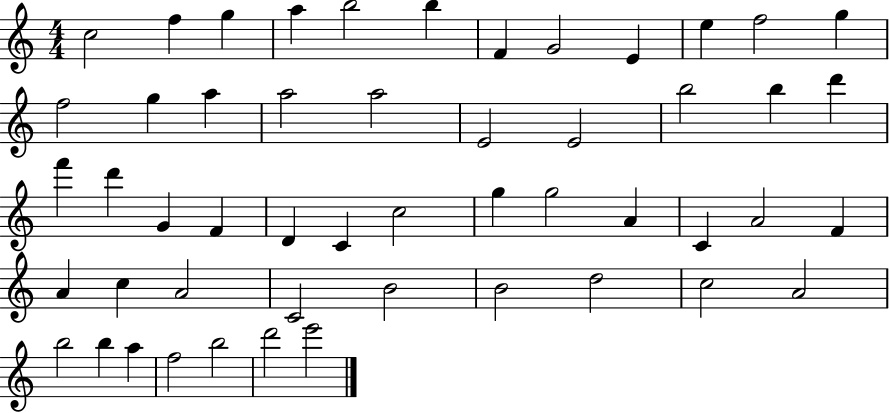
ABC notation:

X:1
T:
M:4/4
L:1/8
K:C
c4 f2 g2 | a2 b4 b2 | F2 G4 E2 | e2 f4 g2 |
f4 g2 a2 | a4 a4 | E4 E4 | b4 b2 d'2 |
f'2 d'2 G2 F2 | D2 C2 c4 | g2 g4 A2 | C2 A4 F2 |
A2 c2 A4 | C4 B4 | B4 d4 | c4 A4 |
b4 b2 a2 | f4 b4 | d'4 e'4 |]